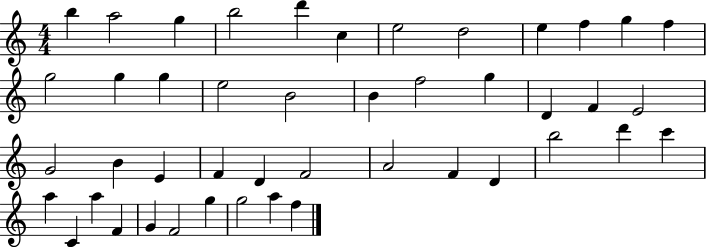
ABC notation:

X:1
T:
M:4/4
L:1/8
K:C
b2 a4 g2 | b4 d'2 c2 | e4 d4 | e2 f2 g2 f2 |
g4 g2 g2 | e4 B4 | B2 f4 g2 | D2 F2 E4 |
G4 B2 E2 | F2 D2 F4 | A4 F2 D2 | b4 d'2 c'2 |
a2 C2 a2 F2 | G2 F4 g2 | g4 a2 f2 |]